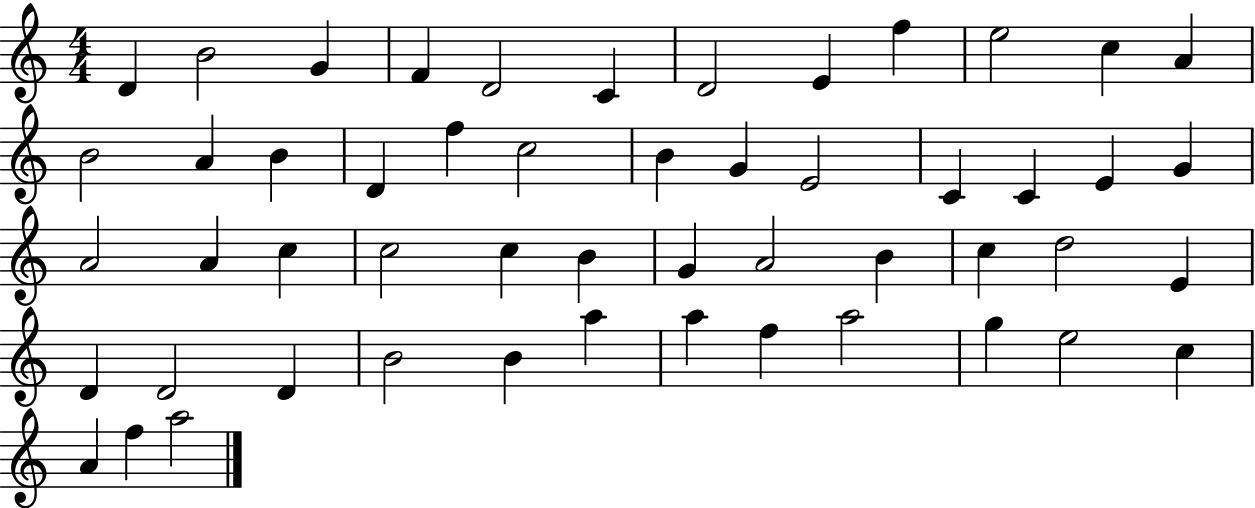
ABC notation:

X:1
T:
M:4/4
L:1/8
K:C
D2 B4 G2 | F2 D4 C2 | D4 E2 f2 | e4 c2 A2 |
B4 A2 B2 | D2 f2 c4 | B2 G2 E4 | C2 C2 E2 G2 |
A4 A2 c2 | c4 c2 B2 | G2 A4 B2 | c2 d4 E2 |
D2 D4 D2 | B4 B2 a2 | a2 f2 a4 | g2 e4 c2 |
A2 f2 a4 |]